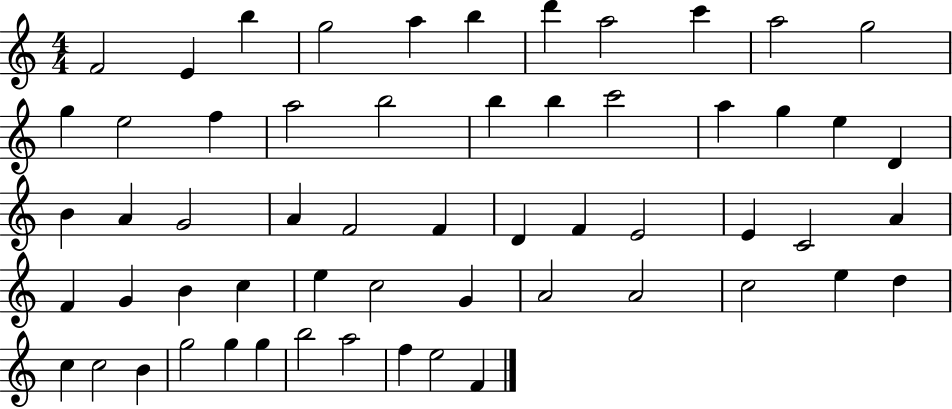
{
  \clef treble
  \numericTimeSignature
  \time 4/4
  \key c \major
  f'2 e'4 b''4 | g''2 a''4 b''4 | d'''4 a''2 c'''4 | a''2 g''2 | \break g''4 e''2 f''4 | a''2 b''2 | b''4 b''4 c'''2 | a''4 g''4 e''4 d'4 | \break b'4 a'4 g'2 | a'4 f'2 f'4 | d'4 f'4 e'2 | e'4 c'2 a'4 | \break f'4 g'4 b'4 c''4 | e''4 c''2 g'4 | a'2 a'2 | c''2 e''4 d''4 | \break c''4 c''2 b'4 | g''2 g''4 g''4 | b''2 a''2 | f''4 e''2 f'4 | \break \bar "|."
}